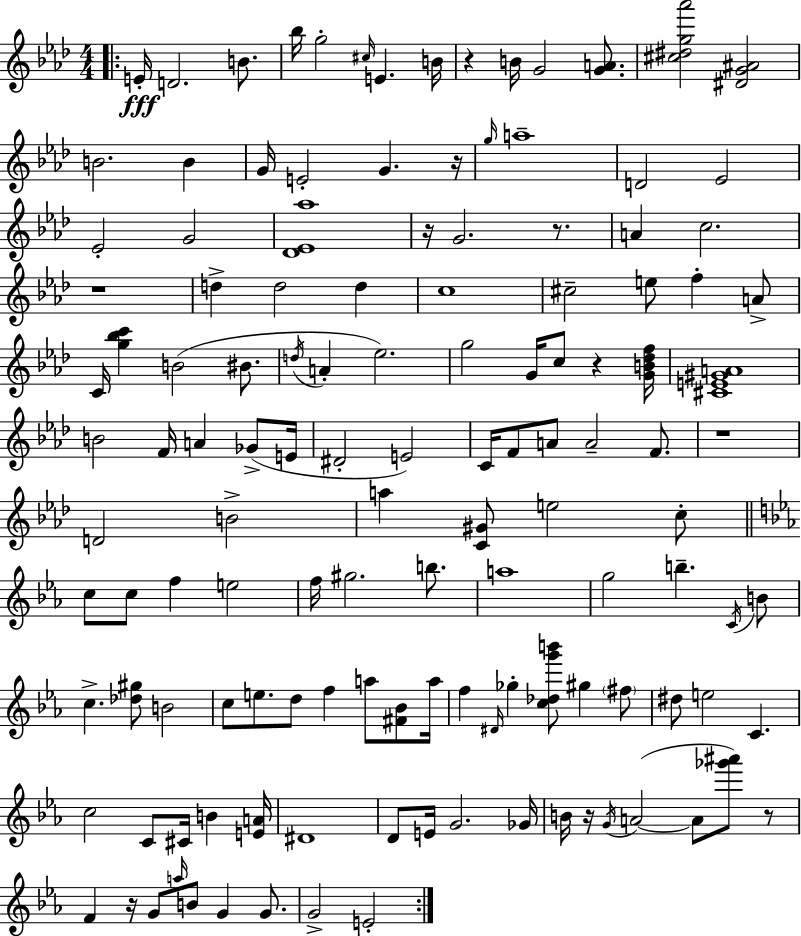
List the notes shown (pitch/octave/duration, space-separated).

E4/s D4/h. B4/e. Bb5/s G5/h {C#5/s} E4/q. B4/s R/q B4/s G4/h [G4,A4]/e. [C#5,D#5,G5,Ab6]/h [D#4,G4,A#4]/h B4/h. B4/q G4/s E4/h G4/q. R/s {G5/s} A5/w D4/h Eb4/h Eb4/h G4/h [Db4,Eb4,Ab5]/w R/s G4/h. R/e. A4/q C5/h. R/w D5/q D5/h D5/q C5/w C#5/h E5/e F5/q A4/e C4/s [G5,Bb5,C6]/q B4/h B#4/e. {D5/s} A4/q Eb5/h. G5/h G4/s C5/e R/q [G4,B4,Db5,F5]/s [C#4,E4,G#4,A4]/w B4/h F4/s A4/q Gb4/e E4/s D#4/h E4/h C4/s F4/e A4/e A4/h F4/e. R/w D4/h B4/h A5/q [C4,G#4]/e E5/h C5/e C5/e C5/e F5/q E5/h F5/s G#5/h. B5/e. A5/w G5/h B5/q. {C4/s} B4/e C5/q. [Db5,G#5]/e B4/h C5/e E5/e. D5/e F5/q A5/e [F#4,Bb4]/e A5/s F5/q {D#4/s} Gb5/q [C5,Db5,G6,B6]/e G#5/q F#5/e D#5/e E5/h C4/q. C5/h C4/e C#4/s B4/q [E4,A4]/s D#4/w D4/e E4/s G4/h. Gb4/s B4/s R/s {G4/s} A4/h A4/e [Gb6,A#6]/e R/e F4/q R/s G4/e {A5/s} B4/e G4/q G4/e. G4/h E4/h